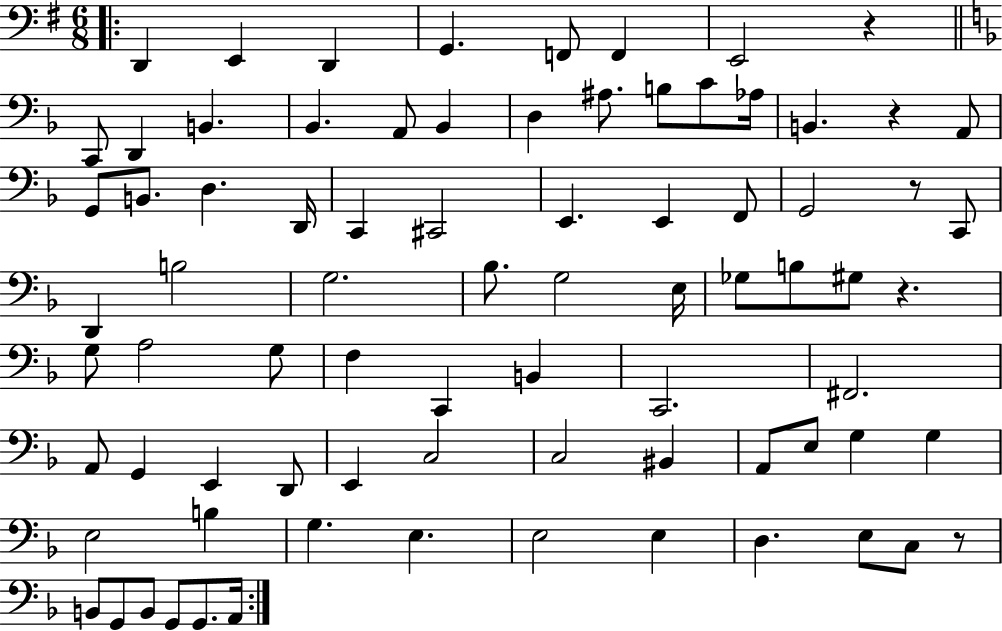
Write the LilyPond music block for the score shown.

{
  \clef bass
  \numericTimeSignature
  \time 6/8
  \key g \major
  \repeat volta 2 { \bar ".|:" d,4 e,4 d,4 | g,4. f,8 f,4 | e,2 r4 | \bar "||" \break \key f \major c,8 d,4 b,4. | bes,4. a,8 bes,4 | d4 ais8. b8 c'8 aes16 | b,4. r4 a,8 | \break g,8 b,8. d4. d,16 | c,4 cis,2 | e,4. e,4 f,8 | g,2 r8 c,8 | \break d,4 b2 | g2. | bes8. g2 e16 | ges8 b8 gis8 r4. | \break g8 a2 g8 | f4 c,4 b,4 | c,2. | fis,2. | \break a,8 g,4 e,4 d,8 | e,4 c2 | c2 bis,4 | a,8 e8 g4 g4 | \break e2 b4 | g4. e4. | e2 e4 | d4. e8 c8 r8 | \break b,8 g,8 b,8 g,8 g,8. a,16 | }
}